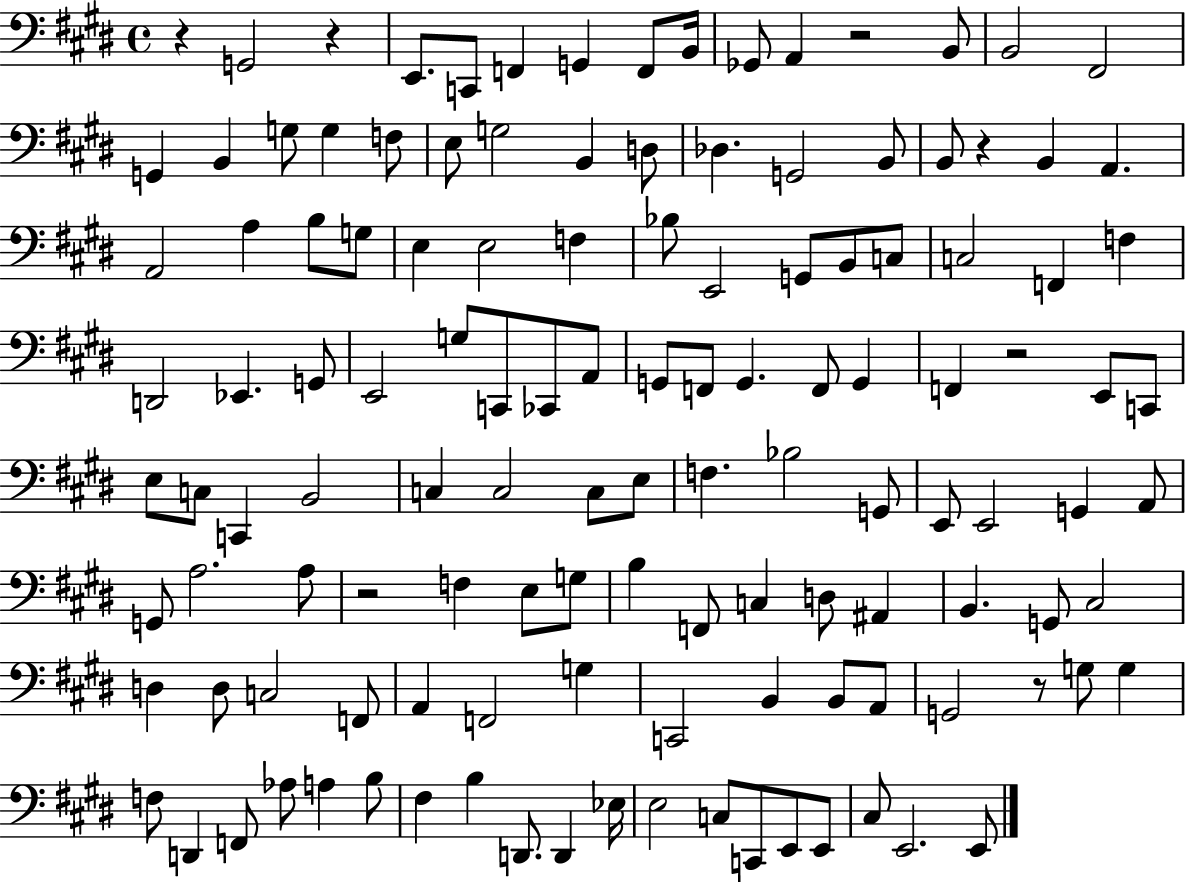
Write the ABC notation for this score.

X:1
T:
M:C
L:1/8
K:E clef=bass
z2 =G,,4 z2 | E,,3/2 =C,, =F,,2 =G,,2 =F,, B,,/2 | _G,, A,,2 z4 B,, | B,,4 F,,4 |
=G,,2 B,,2 =G, =G,2 =F, | E, =G,4 B,,2 =D, | _D,3 =G,,4 B,, | B,, z2 B,,2 A,,3 |
A,,4 A,2 B, =G, | E,2 E,4 =F,2 | _B, E,,4 =G,, =B,, =C, | =C,4 =F,,2 =F,2 |
=D,,4 _E,,3 =G,, | E,,4 =G, =C,, _C,, A,, | =G,, =F,, =G,,3 =F,, =G,,2 | =F,,2 z4 E,, =C,, |
E, =C, =C,,2 B,,4 | =C,2 =C,4 =C, E, | =F,3 _B,4 =G,, | E,, E,,4 =G,,2 A,, |
=G,, A,6 A, | z4 =F,2 E, =G, | B,2 =F,, =C,2 =D, ^A,,2 | B,,3 =G,, C,4 |
=D,2 =D, =C,4 =F,, | A,,2 =F,,4 =G,2 | =C,,4 B,,2 B,, A,, | =G,,4 z =G, =G,2 |
=F, =D,,2 =F,, _A, =A,2 B, | F,2 B,2 =D,,3/2 =D,,2 _E,/2 | E,4 =C, =C,, E,, E,, | C, E,,6 E,, |]